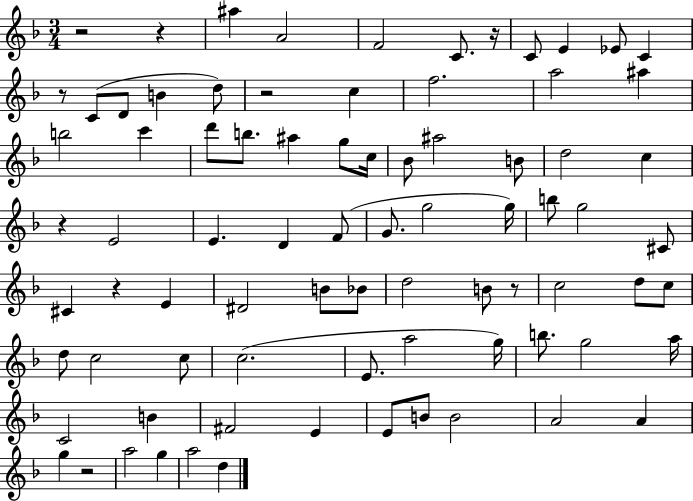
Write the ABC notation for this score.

X:1
T:
M:3/4
L:1/8
K:F
z4 z2 | ^a2 =A4 | F4 C3/2 z/2 | C E2 _E C2 |
z (C D =B2 d) | z4 c2 | f6 | a4 ^a2 |
=b4 c'2 | d' =b3/2 ^a2 g c/2 | B ^a4 =B | d4 c2 |
z2 E4 | E3 D2 (F | G3/2 g4 g/2) | =b g4 ^C |
^C2 z2 E2 | ^D4 =B _B | d4 =B z | c4 d c |
d c4 c | (c6 | E3/2 a4 g/2) | =b3/2 g4 a/2 |
C4 =B2 | ^F4 E2 | E =B =B4 | A4 A2 |
g2 z4 | a4 g2 | a4 d2 |]